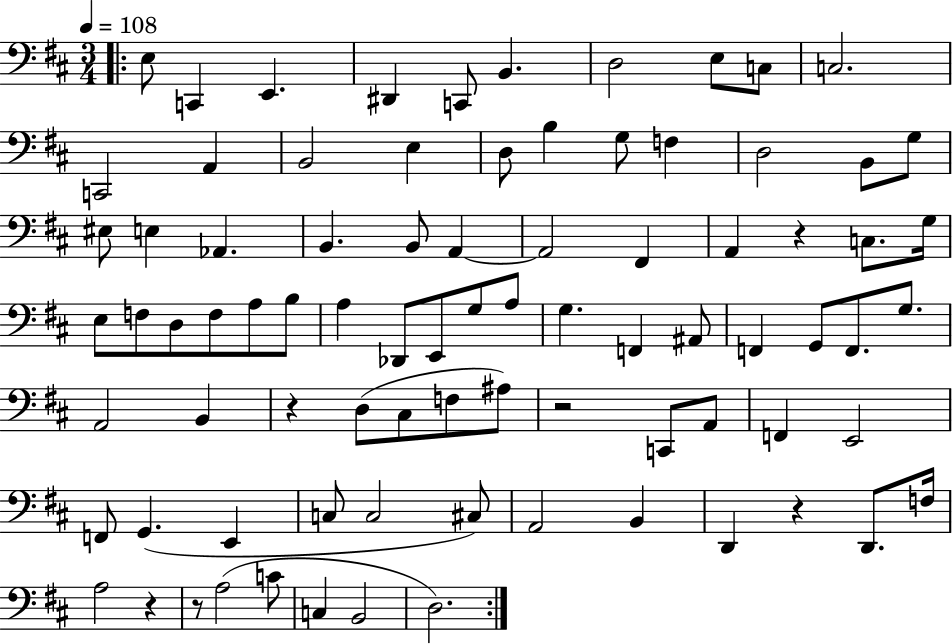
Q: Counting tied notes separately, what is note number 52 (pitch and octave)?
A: B2